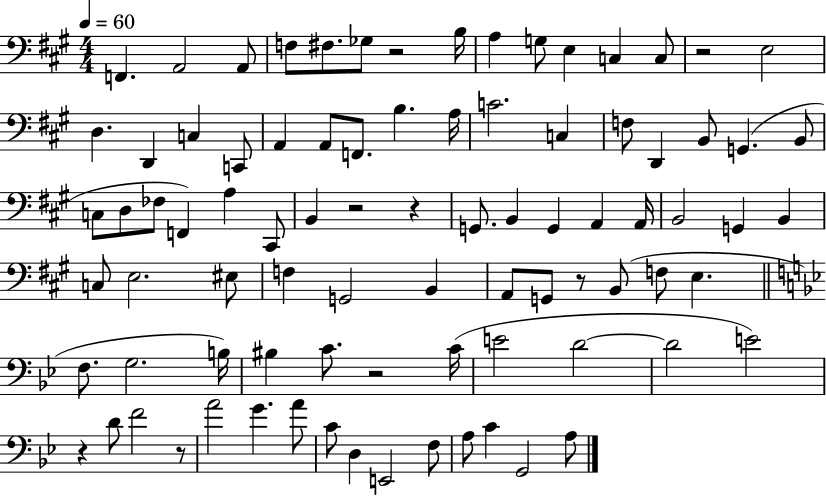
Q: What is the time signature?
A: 4/4